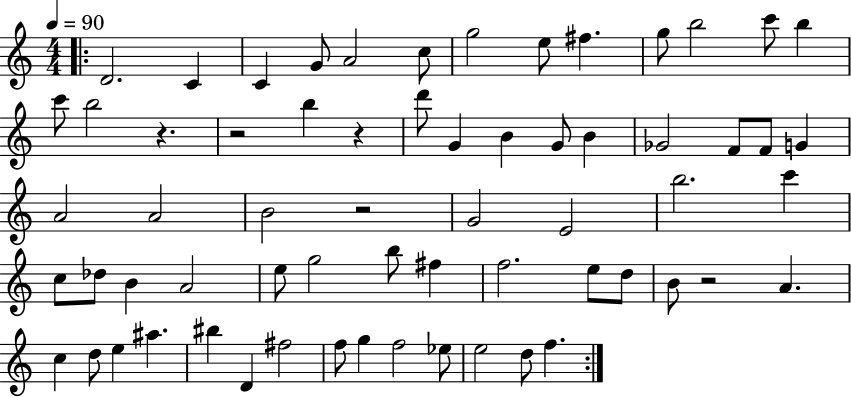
X:1
T:
M:4/4
L:1/8
Q:1/4=90
K:C
|: D6 C2 | C2 G A4 c | g4 e ^f3 | g b4 c' b2 |
c' b4 z3 | z4 b2 z2 | d' G2 B2 G B2 | _G4 F F =G2 |
A4 A4 | B4 z4 | G4 E4 | b6 c'2 |
c _d B2 A4 | e g4 b ^f2 | f6 e d | B z4 A3 |
c2 d e2 ^a3 | ^b2 D2 ^f4 | f g2 f4 _e | e4 d f3 :|